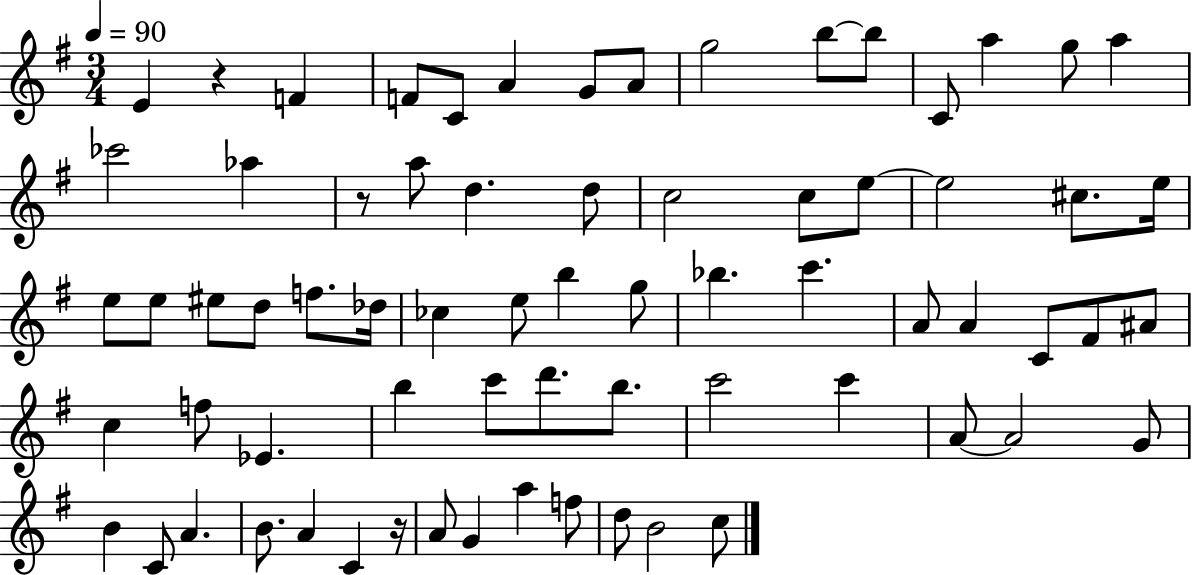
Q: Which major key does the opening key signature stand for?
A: G major